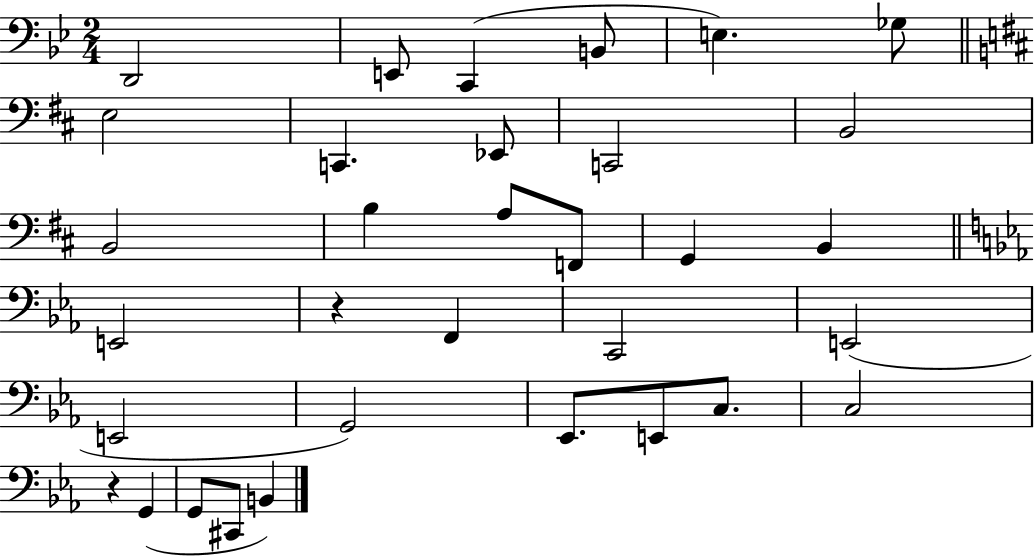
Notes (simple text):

D2/h E2/e C2/q B2/e E3/q. Gb3/e E3/h C2/q. Eb2/e C2/h B2/h B2/h B3/q A3/e F2/e G2/q B2/q E2/h R/q F2/q C2/h E2/h E2/h G2/h Eb2/e. E2/e C3/e. C3/h R/q G2/q G2/e C#2/e B2/q